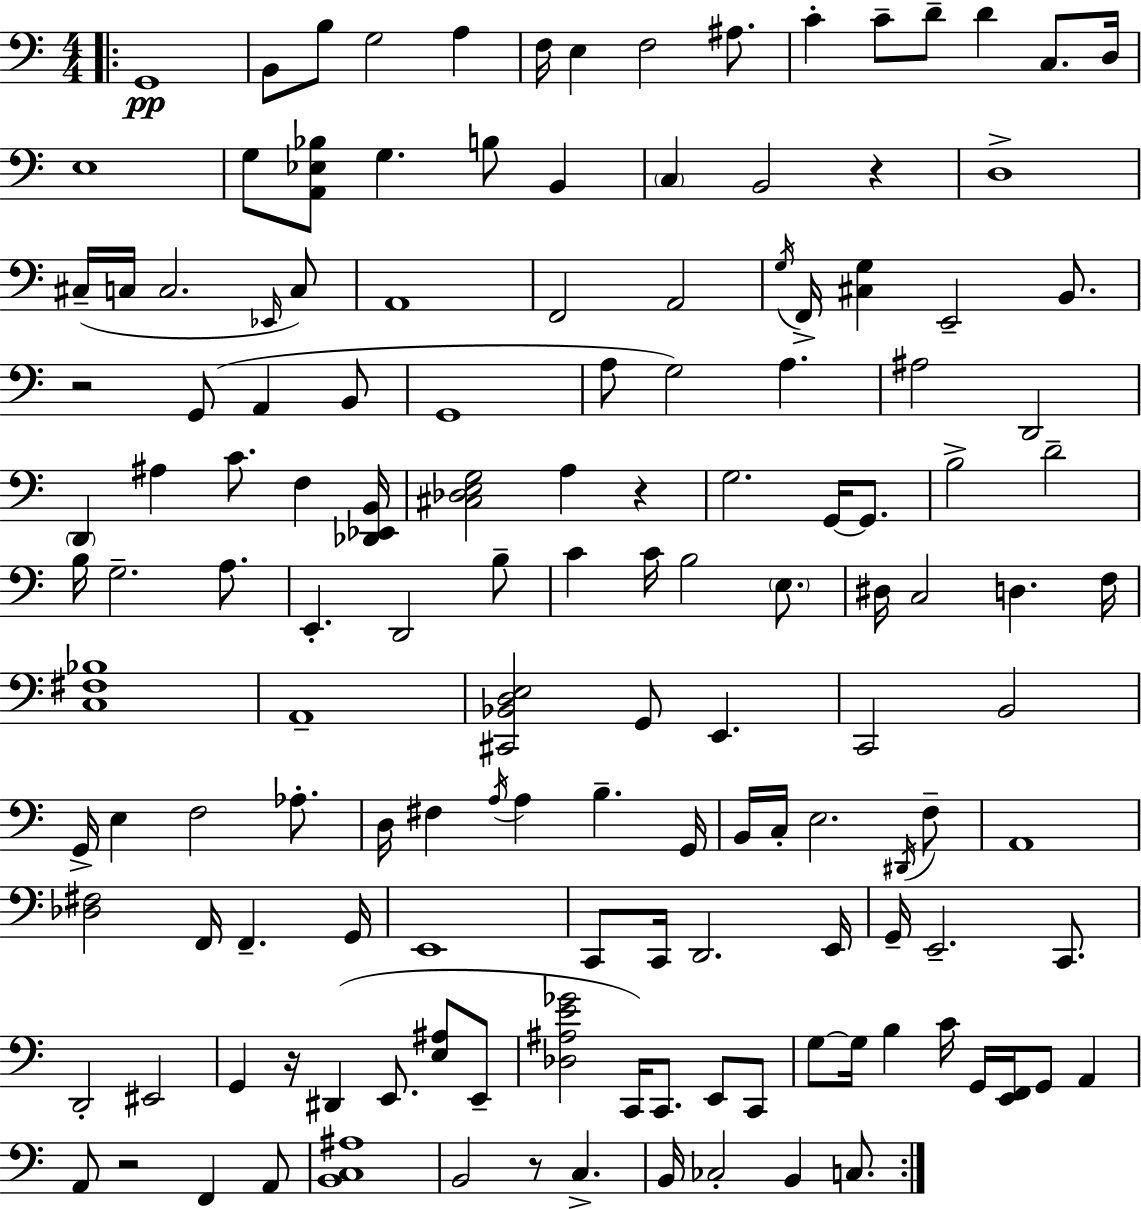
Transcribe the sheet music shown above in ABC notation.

X:1
T:
M:4/4
L:1/8
K:C clef=bass
|: !pp!G,,8 | B,, B, G,4 A,2 | F,/2 E,2 F,4 ^A,3/2 | .C2 !tenuto!C !tenuto!D D2 C,3/2 D,/2 |
E,8 | G, [A,,_E,_B,] G,3 =B, =B,,2 | C,2 B,,4 z2 | !accent!D,8 |
(!tenuto!^C,/2 =C,/2 =C,6 {_E,,/2} =C,) | A,,8 | F,,4 A,,4 | {/G,/2} !accent!F,,/2 [^C,G,]2 !tenuto!E,,4 B,,3/2 |
z4 (G,, A,,2 B,, | G,,8 | A, G,4) A,3 | ^A,4 D,,4 |
D,,2 ^A,2 C3/2 F,2 [_D,,_E,,B,,]/2 | [^C,_D,E,G,]4 A,2 z2 | G,6 G,,/2- G,,3/2 | !accent!B,4 !tenuto!D4 |
B,/2 !tenuto!G,6 A,3/2 | .E,,3 D,,4 !tenuto!B, | C2 C/2 B,4 E,3/2 | ^D,/2 C,4 =D,3 F,/2 |
[C,^F,_B,]8 | !tenuto!A,,8 | [^C,,_B,,D,E,]4 G,, E,,3 | C,,4 B,,4 |
!accent!G,,/2 E,2 F,4 ._A,3/2 | D,/2 ^F,2 {/A,/2} A,2 !tenuto!B,3 G,,/2 | B,,/2 .C,/2 E,6 {/^D,,/2} !tenuto!F, | A,,8 |
[_D,^F,]4 =F,,/2 !tenuto!=F,,3 G,,/2 | E,,8 | C,, C,,/2 D,,6 E,,/2 | !tenuto!G,,/2 !tenuto!E,,6 C,,3/2 |
.D,,4 ^E,,4 | G,,2 z/2 (^D,,2 E,,3/2 [E,^A,] !tenuto!E,, | [_D,^A,E_G]4 C,,/2) C,,3/2 E,, C,, | G,- G,/2 B,2 C/2 G,,/2 [E,,F,,]/2 G,, A,,2 |
A,, z4 F,,2 A,, | [B,,C,^A,]8 | B,,4 z !accent!C,3 | B,,/2 ._C,4 B,,2 =C,3/2 :|